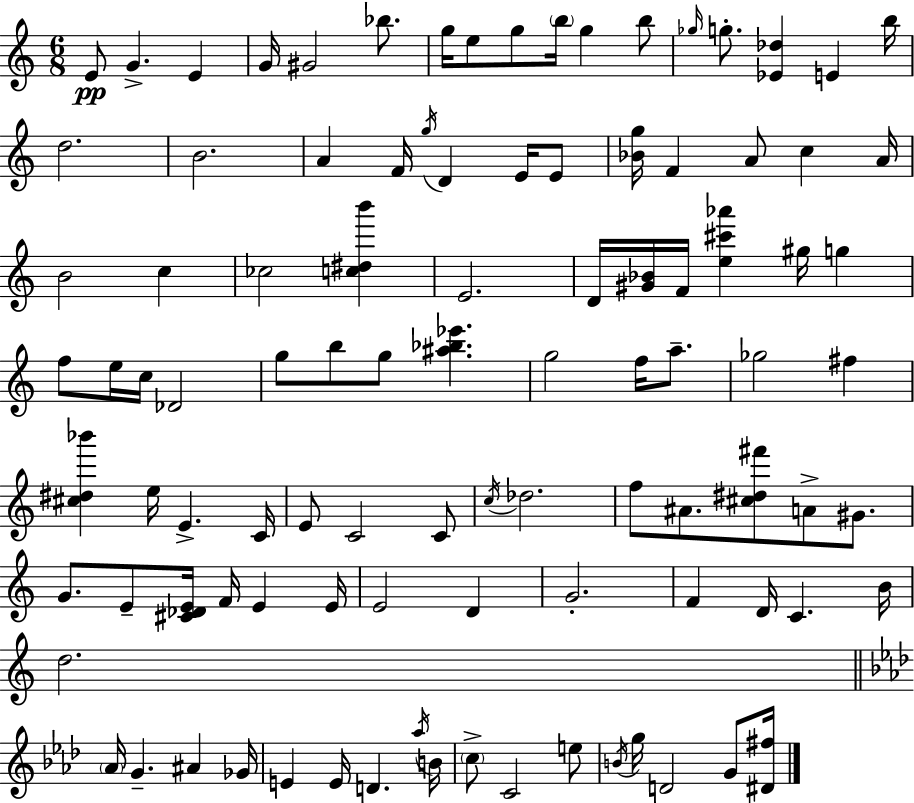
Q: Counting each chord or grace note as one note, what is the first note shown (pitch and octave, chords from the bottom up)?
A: E4